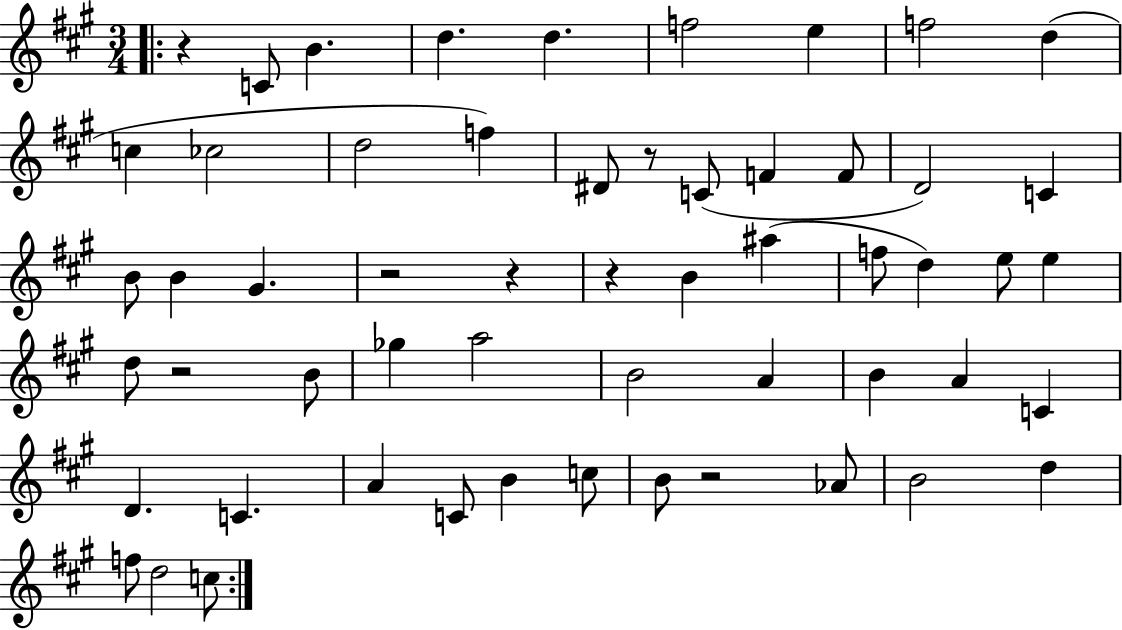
{
  \clef treble
  \numericTimeSignature
  \time 3/4
  \key a \major
  \repeat volta 2 { \bar ".|:" r4 c'8 b'4. | d''4. d''4. | f''2 e''4 | f''2 d''4( | \break c''4 ces''2 | d''2 f''4) | dis'8 r8 c'8( f'4 f'8 | d'2) c'4 | \break b'8 b'4 gis'4. | r2 r4 | r4 b'4 ais''4( | f''8 d''4) e''8 e''4 | \break d''8 r2 b'8 | ges''4 a''2 | b'2 a'4 | b'4 a'4 c'4 | \break d'4. c'4. | a'4 c'8 b'4 c''8 | b'8 r2 aes'8 | b'2 d''4 | \break f''8 d''2 c''8 | }
}